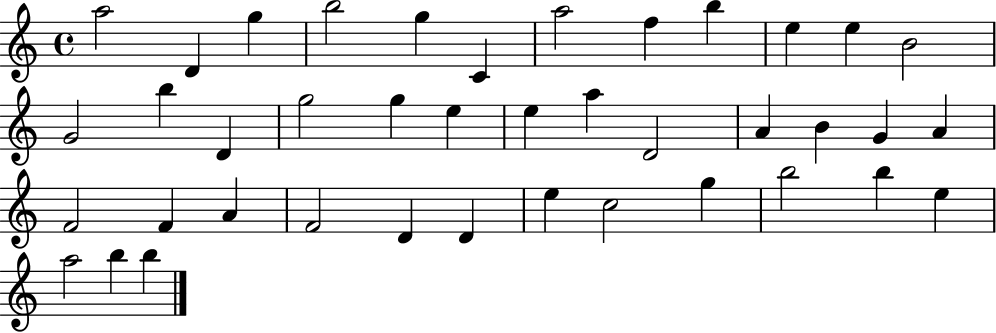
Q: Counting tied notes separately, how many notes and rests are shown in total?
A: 40